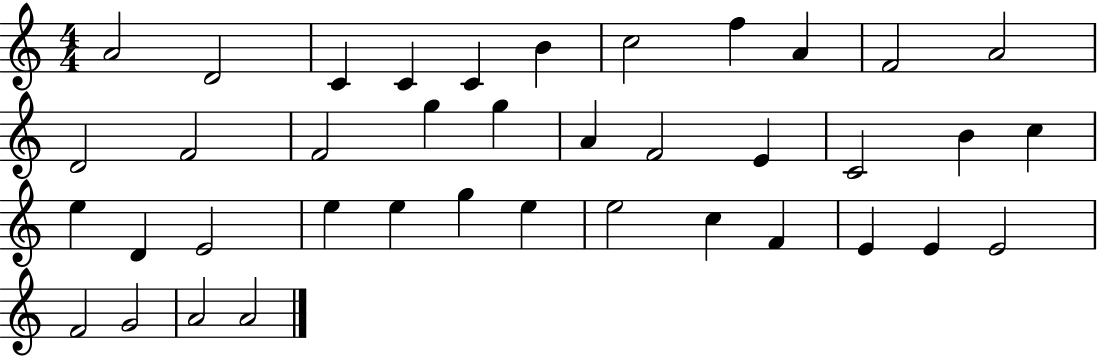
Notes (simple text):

A4/h D4/h C4/q C4/q C4/q B4/q C5/h F5/q A4/q F4/h A4/h D4/h F4/h F4/h G5/q G5/q A4/q F4/h E4/q C4/h B4/q C5/q E5/q D4/q E4/h E5/q E5/q G5/q E5/q E5/h C5/q F4/q E4/q E4/q E4/h F4/h G4/h A4/h A4/h